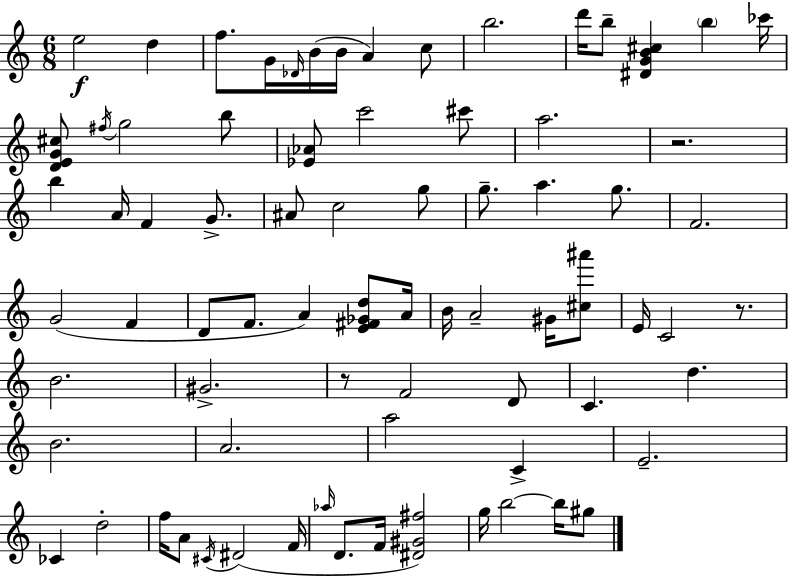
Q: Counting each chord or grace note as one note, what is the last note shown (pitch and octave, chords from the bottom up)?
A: G#5